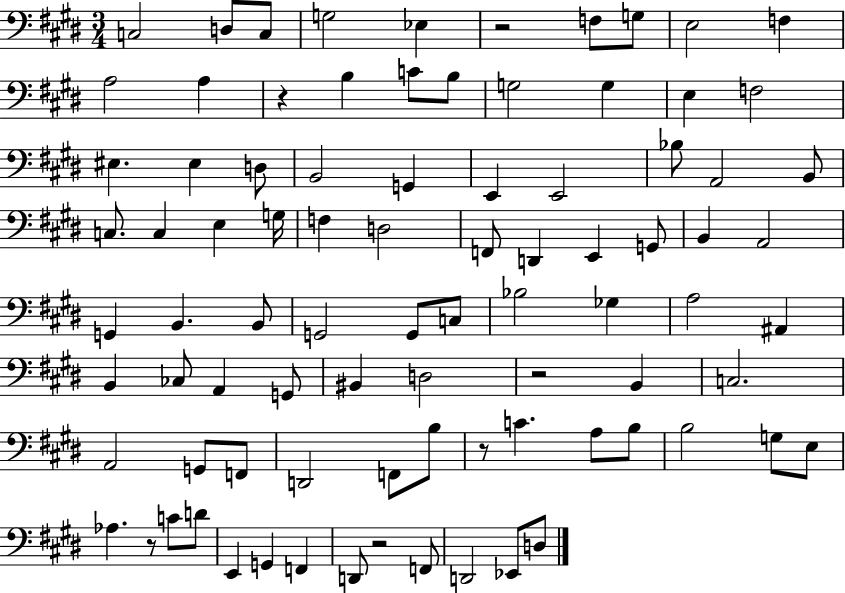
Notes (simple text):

C3/h D3/e C3/e G3/h Eb3/q R/h F3/e G3/e E3/h F3/q A3/h A3/q R/q B3/q C4/e B3/e G3/h G3/q E3/q F3/h E#3/q. E#3/q D3/e B2/h G2/q E2/q E2/h Bb3/e A2/h B2/e C3/e. C3/q E3/q G3/s F3/q D3/h F2/e D2/q E2/q G2/e B2/q A2/h G2/q B2/q. B2/e G2/h G2/e C3/e Bb3/h Gb3/q A3/h A#2/q B2/q Cb3/e A2/q G2/e B#2/q D3/h R/h B2/q C3/h. A2/h G2/e F2/e D2/h F2/e B3/e R/e C4/q. A3/e B3/e B3/h G3/e E3/e Ab3/q. R/e C4/e D4/e E2/q G2/q F2/q D2/e R/h F2/e D2/h Eb2/e D3/e